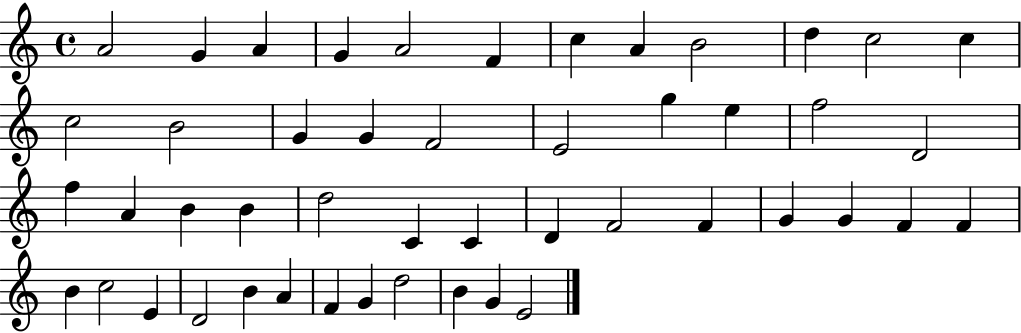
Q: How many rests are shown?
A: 0